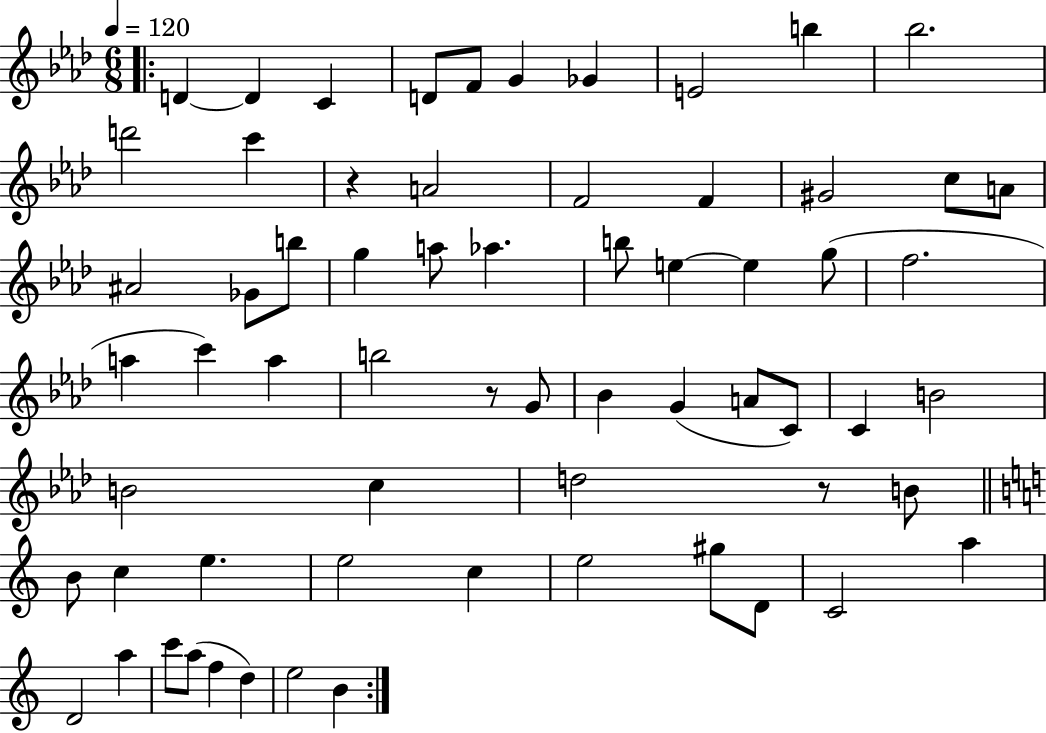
X:1
T:
M:6/8
L:1/8
Q:1/4=120
K:Ab
|: =D2- =D2 C2 | =D F G2 _G2 | =E4 =b2 | b6 |
=d'4 c'2 | z2 =A4 | F4 F2 | ^G4 c =A |
^A4 _G =b | g2 =a _a3 | =b =e2- =e2 (g | f6 |
=a2 c'2) =a2 | =b4 z G | B2 (G2 =A C) | C2 =B4 |
=B4 c2 | =d4 z =B ||
K:Am
B c2 e3 | e4 c2 | e4 ^g D | C4 a2 |
D4 a2 | c' (a f2 d2) | e4 B2 :|